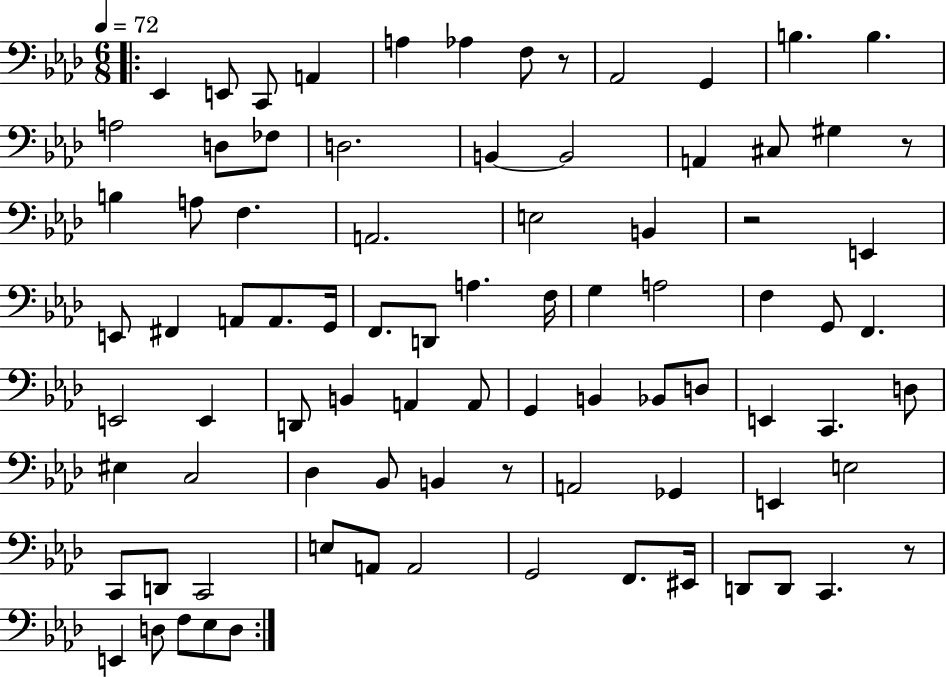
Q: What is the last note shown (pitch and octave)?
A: D3